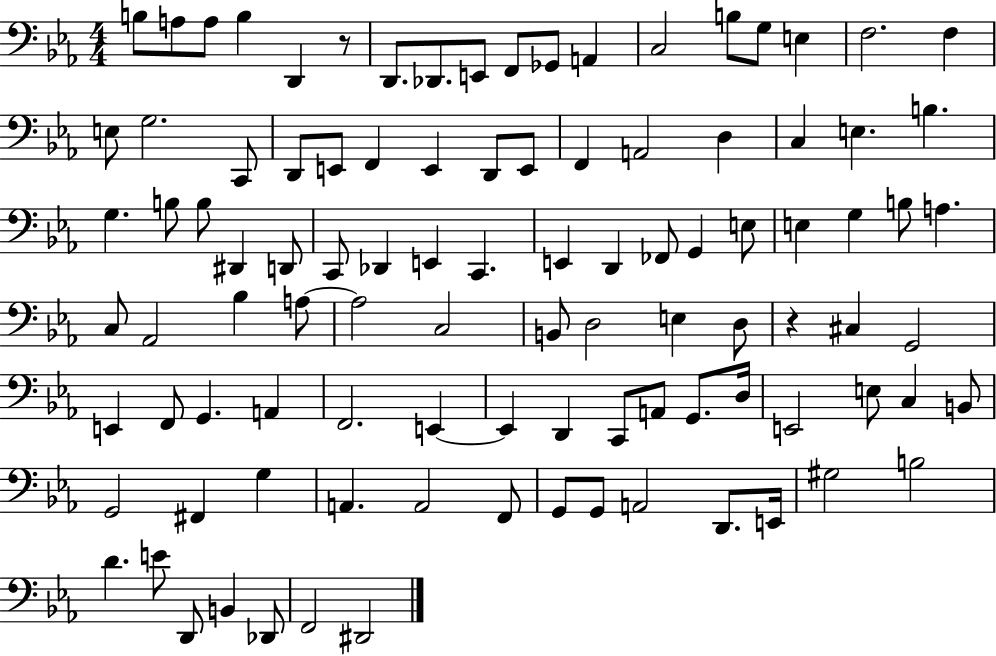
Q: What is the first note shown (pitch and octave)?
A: B3